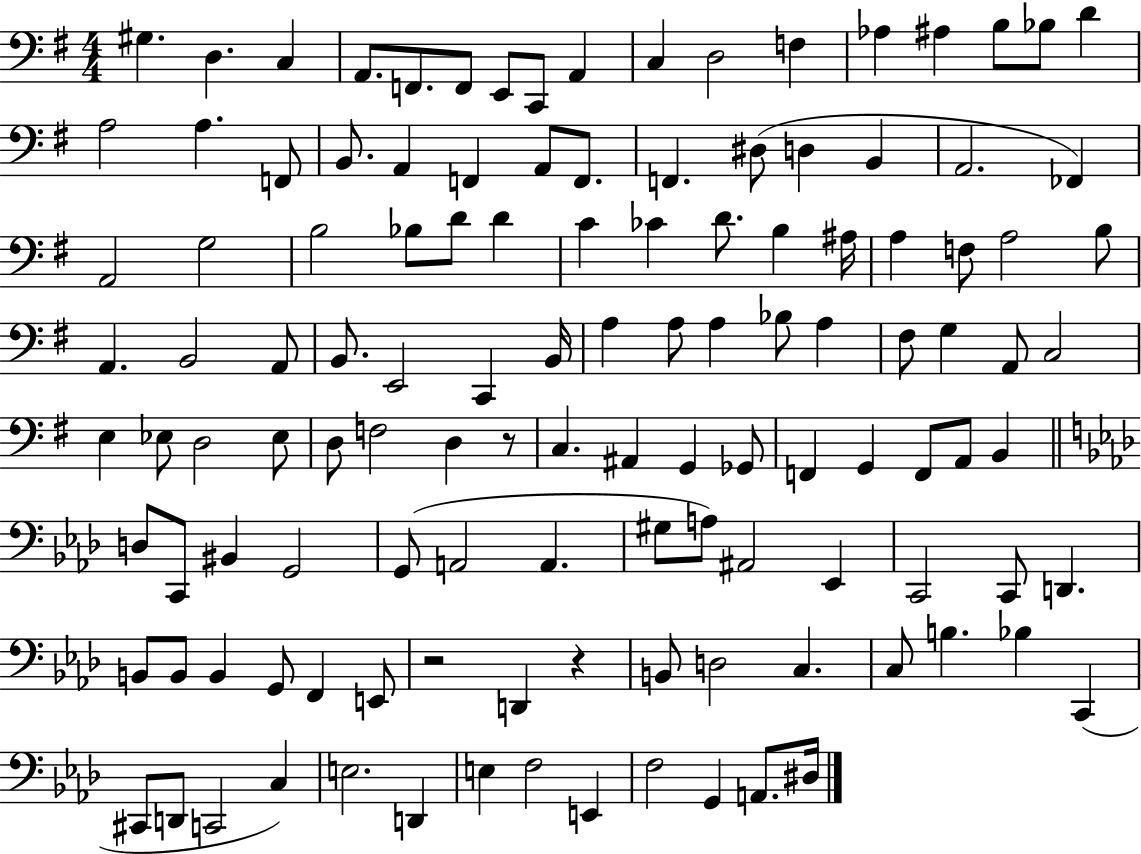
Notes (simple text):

G#3/q. D3/q. C3/q A2/e. F2/e. F2/e E2/e C2/e A2/q C3/q D3/h F3/q Ab3/q A#3/q B3/e Bb3/e D4/q A3/h A3/q. F2/e B2/e. A2/q F2/q A2/e F2/e. F2/q. D#3/e D3/q B2/q A2/h. Fb2/q A2/h G3/h B3/h Bb3/e D4/e D4/q C4/q Cb4/q D4/e. B3/q A#3/s A3/q F3/e A3/h B3/e A2/q. B2/h A2/e B2/e. E2/h C2/q B2/s A3/q A3/e A3/q Bb3/e A3/q F#3/e G3/q A2/e C3/h E3/q Eb3/e D3/h Eb3/e D3/e F3/h D3/q R/e C3/q. A#2/q G2/q Gb2/e F2/q G2/q F2/e A2/e B2/q D3/e C2/e B#2/q G2/h G2/e A2/h A2/q. G#3/e A3/e A#2/h Eb2/q C2/h C2/e D2/q. B2/e B2/e B2/q G2/e F2/q E2/e R/h D2/q R/q B2/e D3/h C3/q. C3/e B3/q. Bb3/q C2/q C#2/e D2/e C2/h C3/q E3/h. D2/q E3/q F3/h E2/q F3/h G2/q A2/e. D#3/s